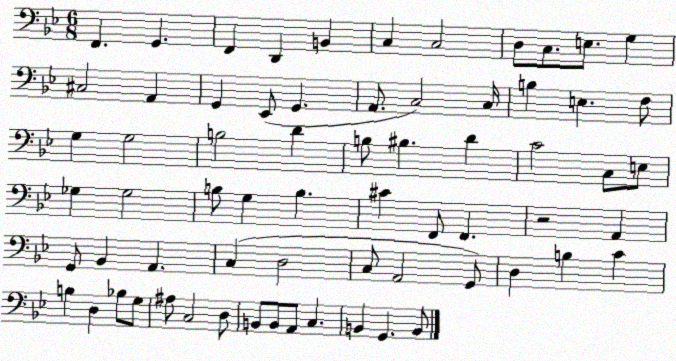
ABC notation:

X:1
T:
M:6/8
L:1/8
K:Bb clef=bass
F,,3 G,,3 | F,,2 D,,2 =B,,2 | C,2 C,4 | D, C,3/2 =E,3/2 G,2 |
^C,4 A,,2 | G,,2 (E,, G,,3 | A,,3/2 C,4) C,/2 | =B,2 =E,3 F, |
G,2 G,4 | =B,4 D2 | =B, ^B,3 D2 | C4 C, =E, |
_G,2 _G,4 | =B, G,2 =B,3 | ^C2 F,, F,,3 | z4 A,,2 |
G,, B,,2 A,,3 | (C,2 D,4 | C, A,,4 G,,) | D,2 =B,2 C2 |
=B,2 D,2 _B, G, | ^A, C,4 D, | =B,, =B,, A,, C,3 | =B,,2 G,,3 =B,, |]